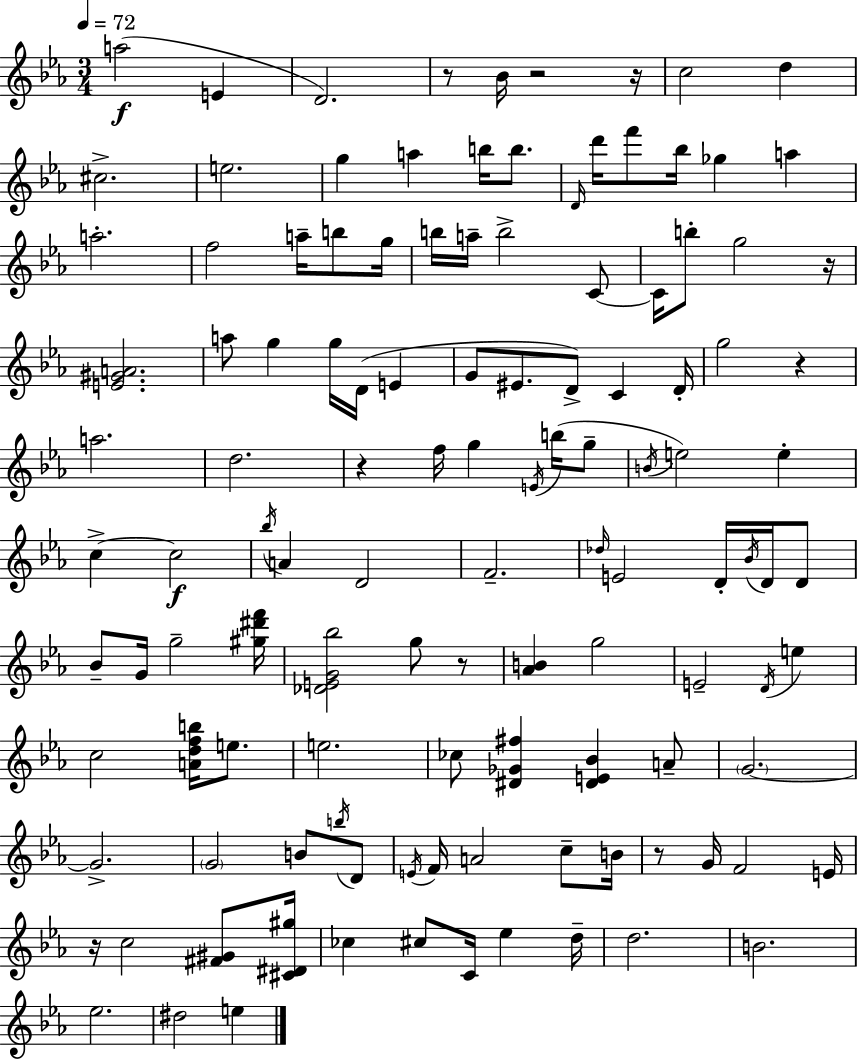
X:1
T:
M:3/4
L:1/8
Q:1/4=72
K:Eb
(!f!=a4 =E2 | D6) | z B/2 z4 z/2 | c4 d2 |
!accent!^c6 | =e6 | g2 =a2 =b/2 =b3/2 | {D/2} d'/2 f' b/2 _g2 =a2 |
.=a6 | f4 !tenuto!=a/2 =b g/2 | =b/2 !tenuto!=a/2 !accent!=b4 C- | C/2 .=b g4 z/2 |
[=E^G=A]6 | =a g2 g/2 (D/2 =E2 | G ^E3/2 !accent!D) C2 .D/2 | g4 z2 |
=a6 | d6 | z2 f/2 g2 {/=E/2} (=b/2 !tenuto!g | {/=B/2} =e4) .=e2 |
!accent!c2- !f!c4 | {/b/2} =A2 D4 | !tenuto!F6 | {_d/2} =E4 .=D/2 {/B/2} =D/2 =D |
!tenuto!B G/2 !tenuto!g4 [^g^d'f']/2 | [_D=EGb]4 g z | [A=B]2 g4 | !tenuto!=E4 {/D/2} =e2 |
c4 [=Adf=b]/2 =e3/2 | =e6 | _c [^D_G^f]2 [^D=EB]2 !tenuto!=A | G6- |
!accent!G6 | G4 =B {/=b/2} D | {/=E/2} F/2 =A4 !tenuto!c =B/2 | z G/2 F4 =E/2 |
z/2 c4 [^F^G] [^C^D^g]/2 | _c2 ^c =C/2 e2 !tenuto!d/2 | d6 | =B6 |
e6 | ^d4 =e2 |]